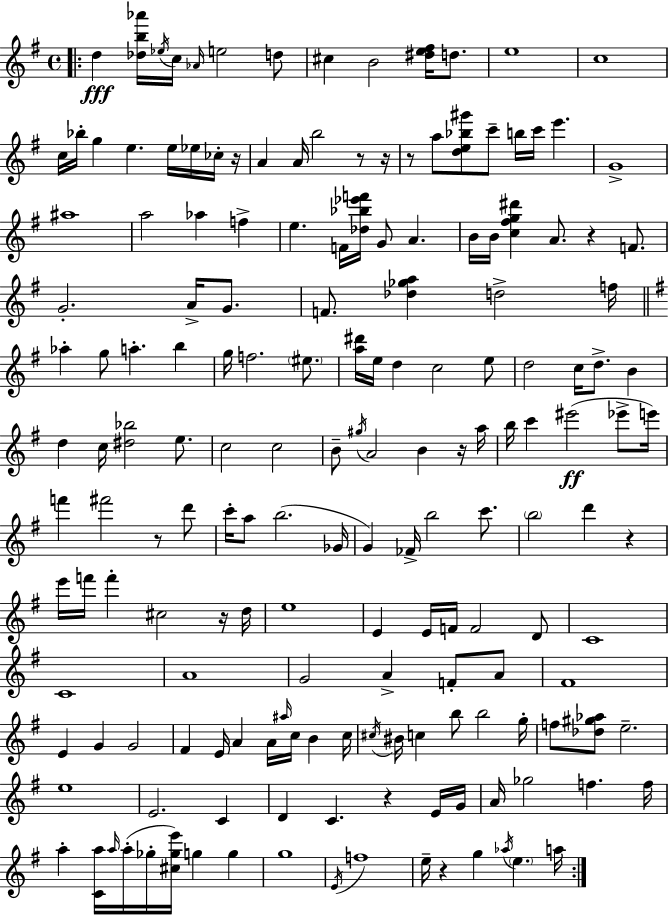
X:1
T:
M:C
L:1/8
K:Em
|: !fff!d2 [_db_a']/2 {/_e/2} c/2 {_A/2} =e4 =d | ^c2 B4 [^def]/2 =d3/2 | e8 | c8 |
c/2 ._b/2 g2 e3 e/2 _e/2 ._c/2 z/2 | A2 A/2 b4 z z/2 | z a [de_b^g'] !tenuto!c' =b/2 c'/2 e'3 | !accent!G8 |
^a8 | a4 _a2 !accent!=f2 | e3 =F/2 [_d_b_e'=f']/2 G A3 | B/2 B/2 [cfg^d']2 A3/2 z2 =F3/2 |
.G6 !accent!A/2 G3/2 | =F3/2 [_d_ga]2 !accent!=d4 =f/2 ||
K:G
._a2 g .=a3 b2 | g/2 =f6 ^e3/2 | [a^d']/2 e/2 =d2 c4 e | d4 c/2 !accent!d3/2 B2 |
d2 c/2 [^d_b]4 e3/2 | c4 c4 | !tenuto!B {/^g/2} A4 B2 z/2 a/2 | b/2 c'2 (!ff!^e'4 !accent!_e' =e'/2) |
=f'2 ^f'4 z d' | .c'/2 a (b6 _G/2 | G2) !accent!_F/2 b4 c'3/2 | b4 d'2 z2 |
e'/2 =f'/2 .=f'2 ^c4 z/2 d/2 | e8 | E2 E/2 =F/2 =F4 D | C8 |
C8 | A8 | G4 !accent!A2 .=F A | F8 |
E2 G2 G4 | F2 E/2 A2 A/2 {^a/2} c/2 B2 c/2 | {/^c/2} ^B/2 =c2 =b =b4 .g/2 | =f [_d^g_a] !tenuto!e6 |
e8 | E6 C2 | D2 C3 z2 E/2 G/2 | A/2 _g4 =f3 =f/2 |
.a2 [Ca]/2 {a/2} (.a/2 ._g/2 [^c_ge']/2) =g2 =g2 | g8 | {/E/2} =f8 | !tenuto!e/2 z2 g2 {/_a/2} e3 =a/2 :|